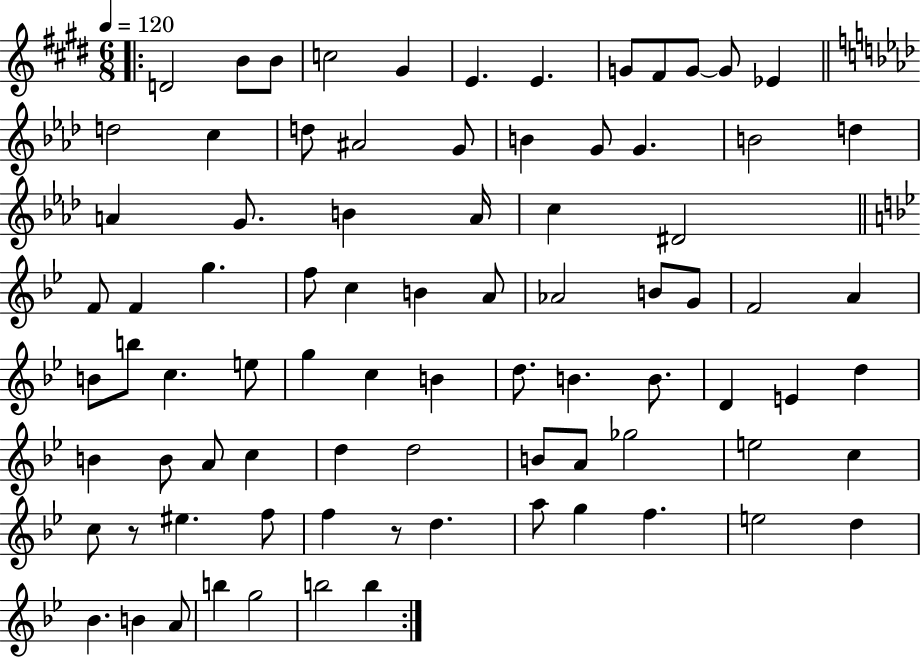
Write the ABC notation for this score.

X:1
T:
M:6/8
L:1/8
Q:1/4=120
K:E
|: =D4 B B | =c4 G2 | E3 E3 | =G F =G- =G _E2 ||
K:Fm
=d4 c2 | =d ^A4 G | =B2 G G3 | =B4 =d2 |
=A2 G3/2 =B2 =A/2 | c2 ^D4 ||
K:Gm
F F2 g3 | f c2 =B2 A | _A4 =B G | F4 A2 |
=B =b c3 =e | g2 c2 =B2 | d3/2 =B3 =B3/2 | D2 =E2 d2 |
=B2 =B A c2 | d2 d4 | =B A _g4 | =e4 c2 |
c z ^e3 f | f2 z d3 | a g2 f3 | =e4 d2 |
B3 =B2 A | =b2 g4 | =b4 =b2 :|